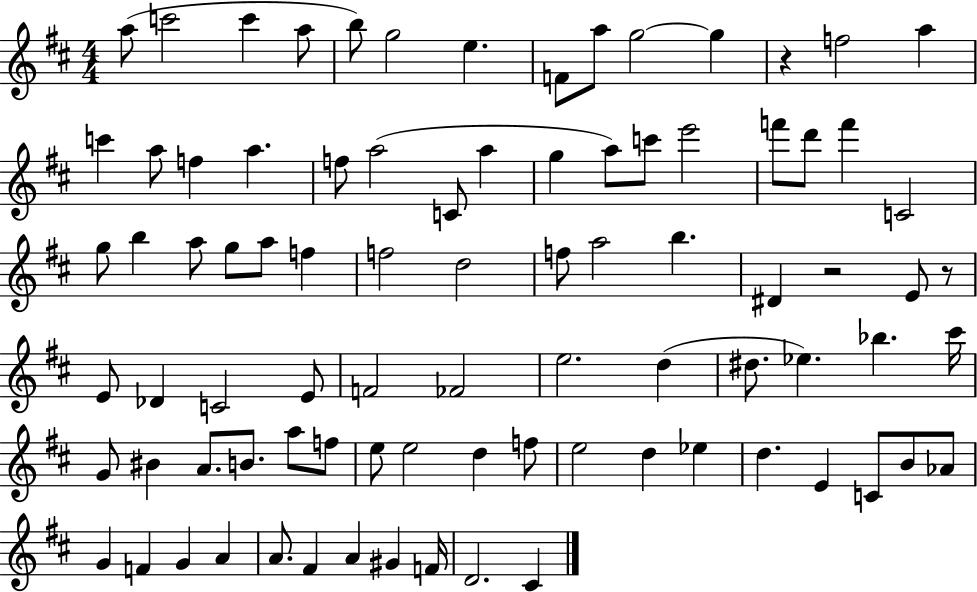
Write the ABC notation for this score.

X:1
T:
M:4/4
L:1/8
K:D
(a =c'4 =c'2 a | b) g4 e3 | =F a g4- g2 | z2 =f4 a2 |
=c'2 a =f2 a3 | =f (a4 =C a2 | g2 a) =c' e'4 | =f' d' =f'2 =C4 |
g b2 a g a =f2 | =f4 d4 | =f a4 b3 | ^D2 z4 E z |
E _D2 =C4 E | =F4 _F4 | e6 (d2 | ^d3/2 _e3) _b3 c'/2 |
G ^B2 A3/2 =B3/2 a =f | e e4 d2 =f | e4 d2 _e2 | d3 E2 =C B _A |
G2 =F2 G2 A2 | A3/2 F2 A2 ^G2 =F/2 | D6 C2 |]